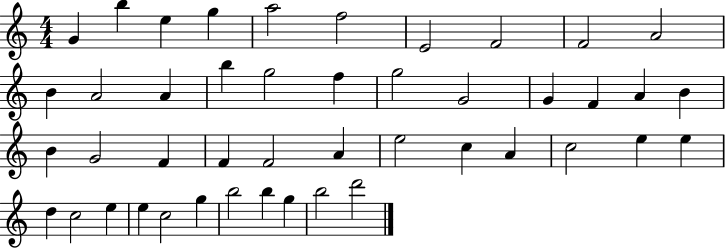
X:1
T:
M:4/4
L:1/8
K:C
G2 b2 e2 g2 | a4 f4 | E4 F4 | F4 A4 |
B2 A4 A2 | b2 g4 f2 | g4 G4 | G2 F2 A2 B2 |
B2 G4 F2 | F2 F4 A2 | e4 c2 A2 | c4 e2 e2 |
d2 c4 e2 | e2 c4 g2 | b4 b2 g2 | b4 d'4 |]